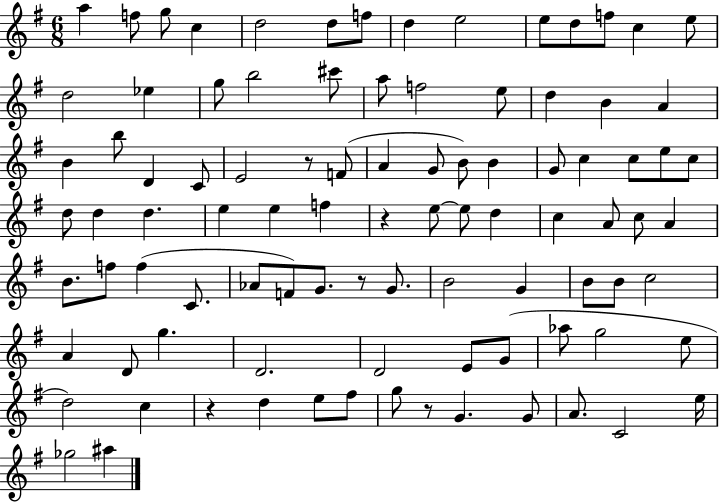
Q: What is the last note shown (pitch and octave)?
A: A#5